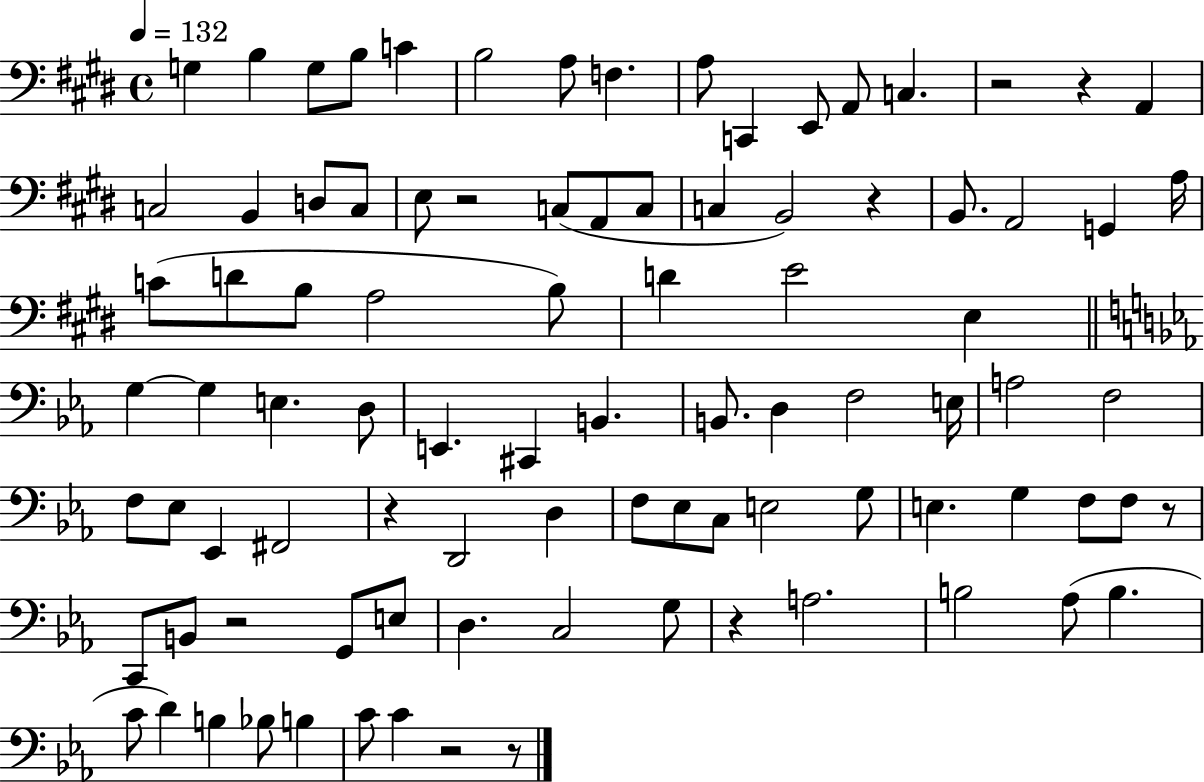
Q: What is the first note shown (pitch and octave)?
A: G3